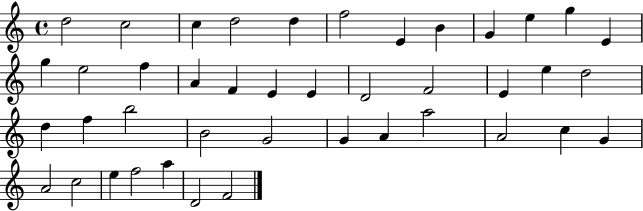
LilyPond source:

{
  \clef treble
  \time 4/4
  \defaultTimeSignature
  \key c \major
  d''2 c''2 | c''4 d''2 d''4 | f''2 e'4 b'4 | g'4 e''4 g''4 e'4 | \break g''4 e''2 f''4 | a'4 f'4 e'4 e'4 | d'2 f'2 | e'4 e''4 d''2 | \break d''4 f''4 b''2 | b'2 g'2 | g'4 a'4 a''2 | a'2 c''4 g'4 | \break a'2 c''2 | e''4 f''2 a''4 | d'2 f'2 | \bar "|."
}